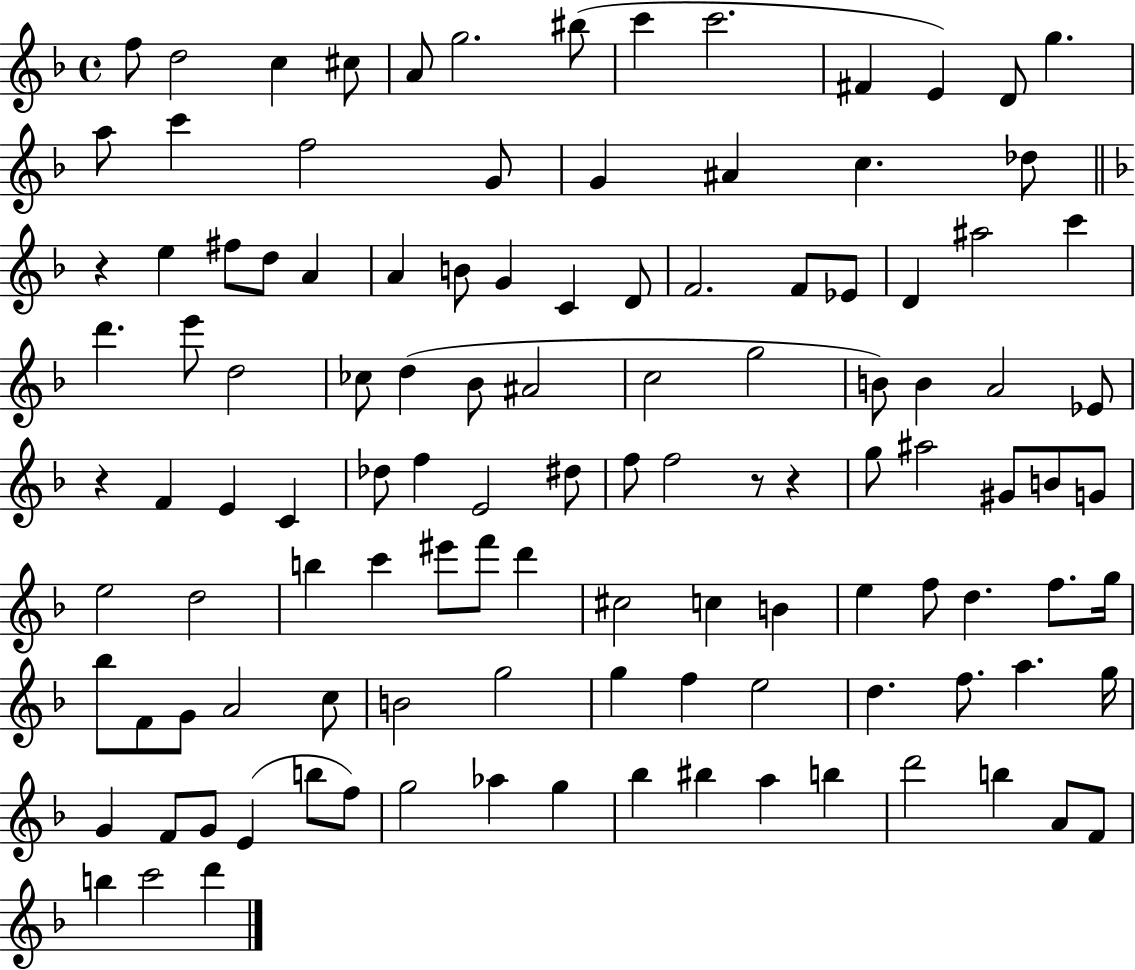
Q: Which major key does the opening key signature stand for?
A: F major